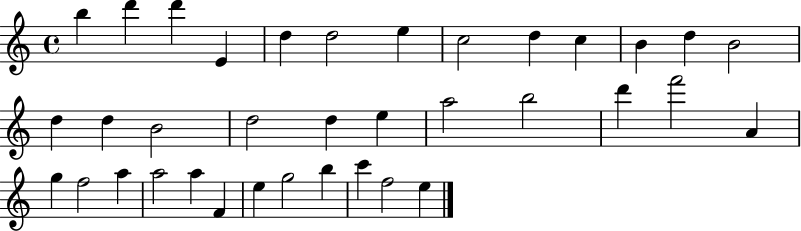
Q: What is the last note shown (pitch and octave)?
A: E5